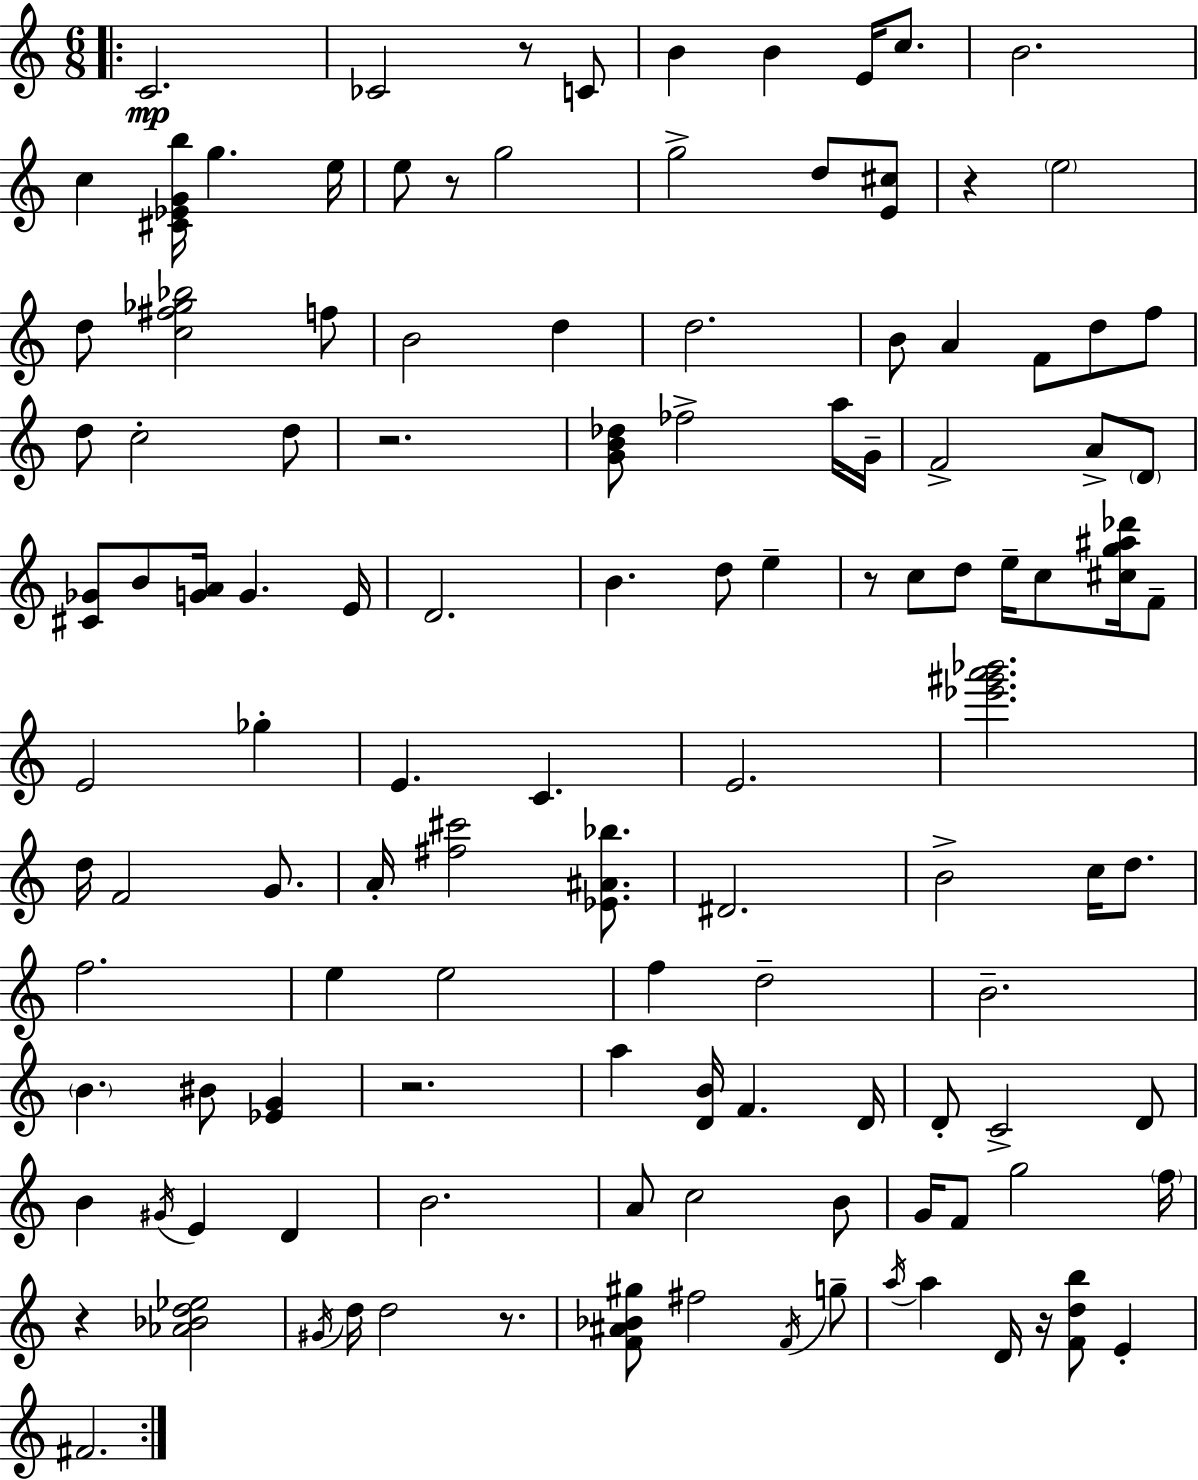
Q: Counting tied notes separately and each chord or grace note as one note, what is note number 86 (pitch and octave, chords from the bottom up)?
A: D4